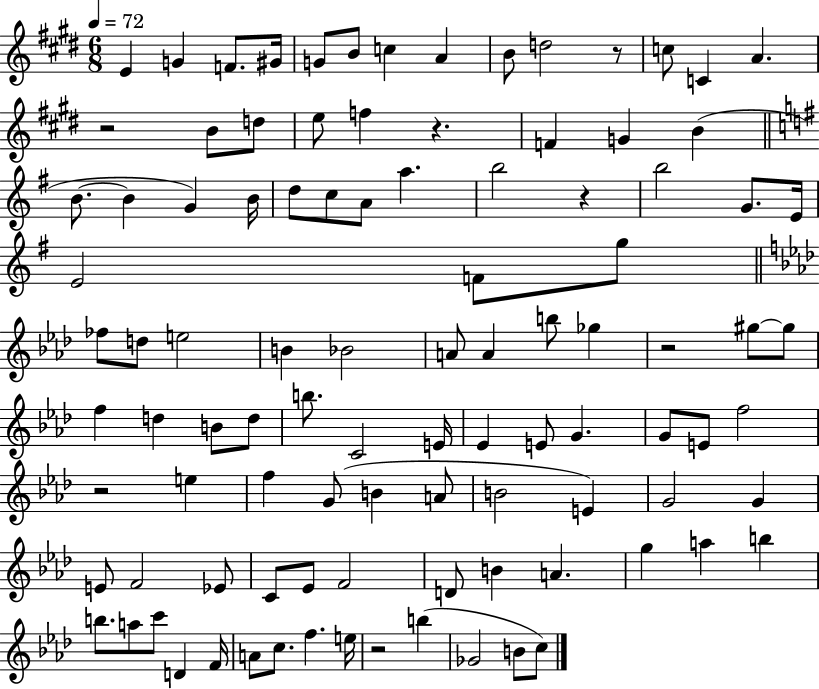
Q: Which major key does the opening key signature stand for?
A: E major